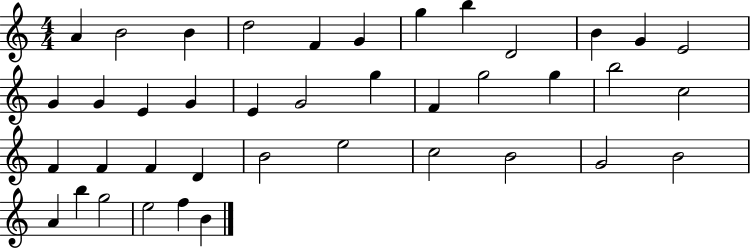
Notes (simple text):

A4/q B4/h B4/q D5/h F4/q G4/q G5/q B5/q D4/h B4/q G4/q E4/h G4/q G4/q E4/q G4/q E4/q G4/h G5/q F4/q G5/h G5/q B5/h C5/h F4/q F4/q F4/q D4/q B4/h E5/h C5/h B4/h G4/h B4/h A4/q B5/q G5/h E5/h F5/q B4/q